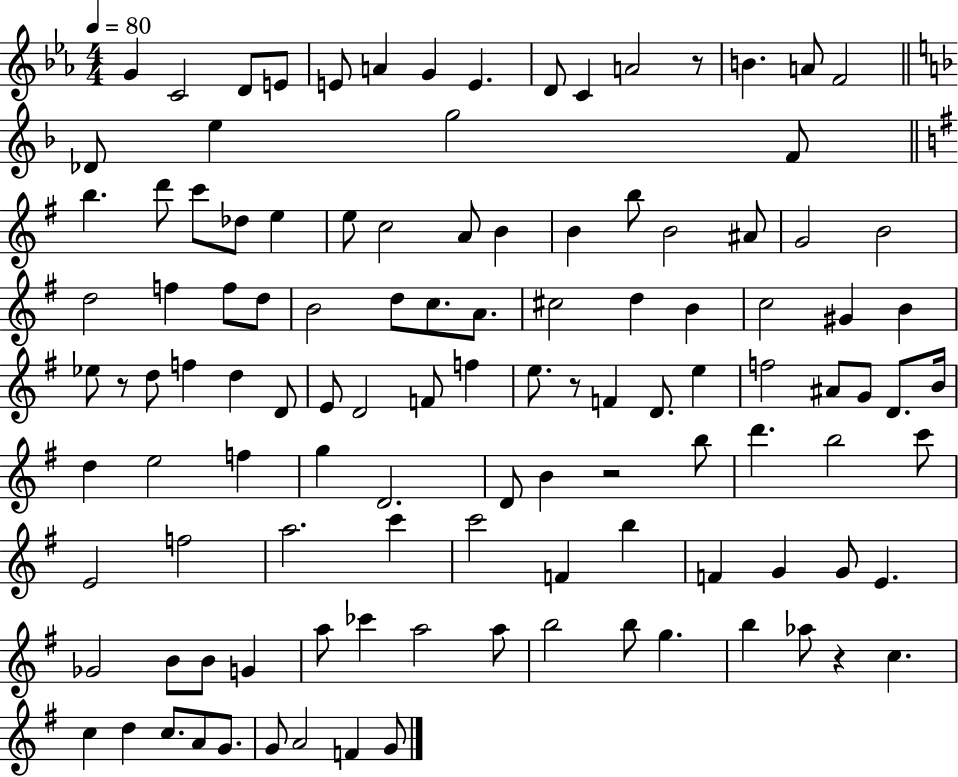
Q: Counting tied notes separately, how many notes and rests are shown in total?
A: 115